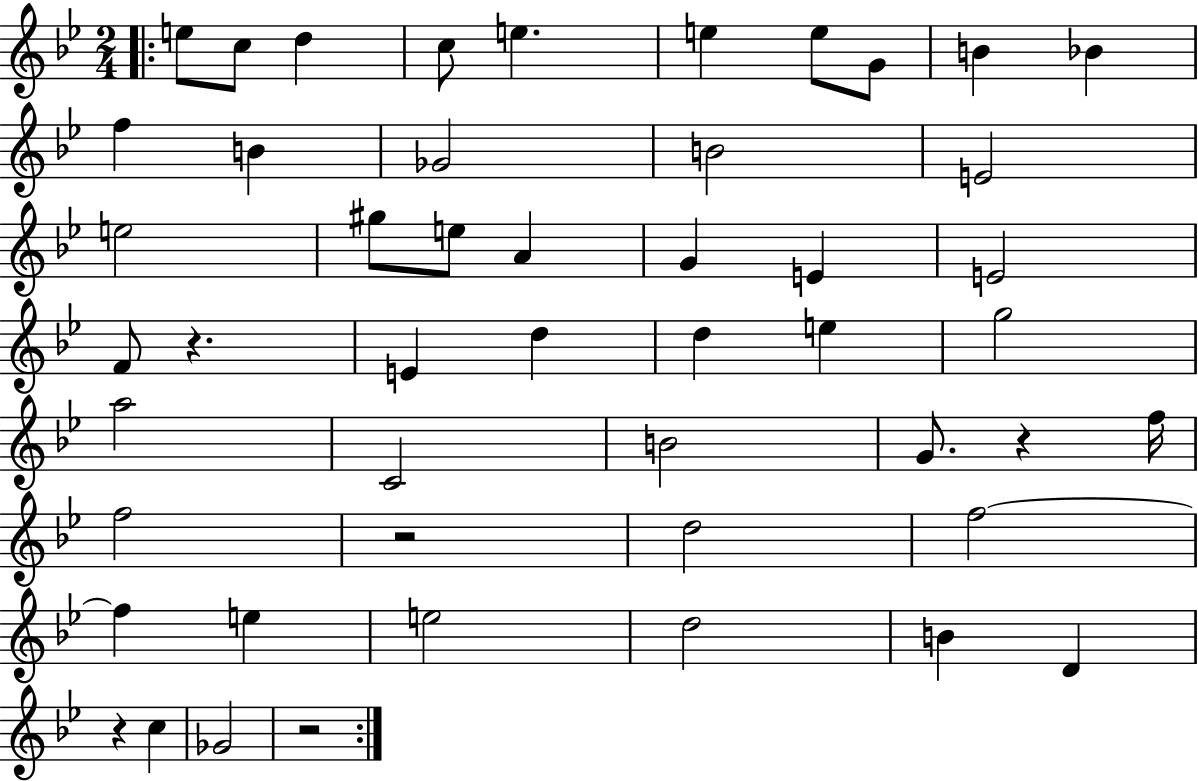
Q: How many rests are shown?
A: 5